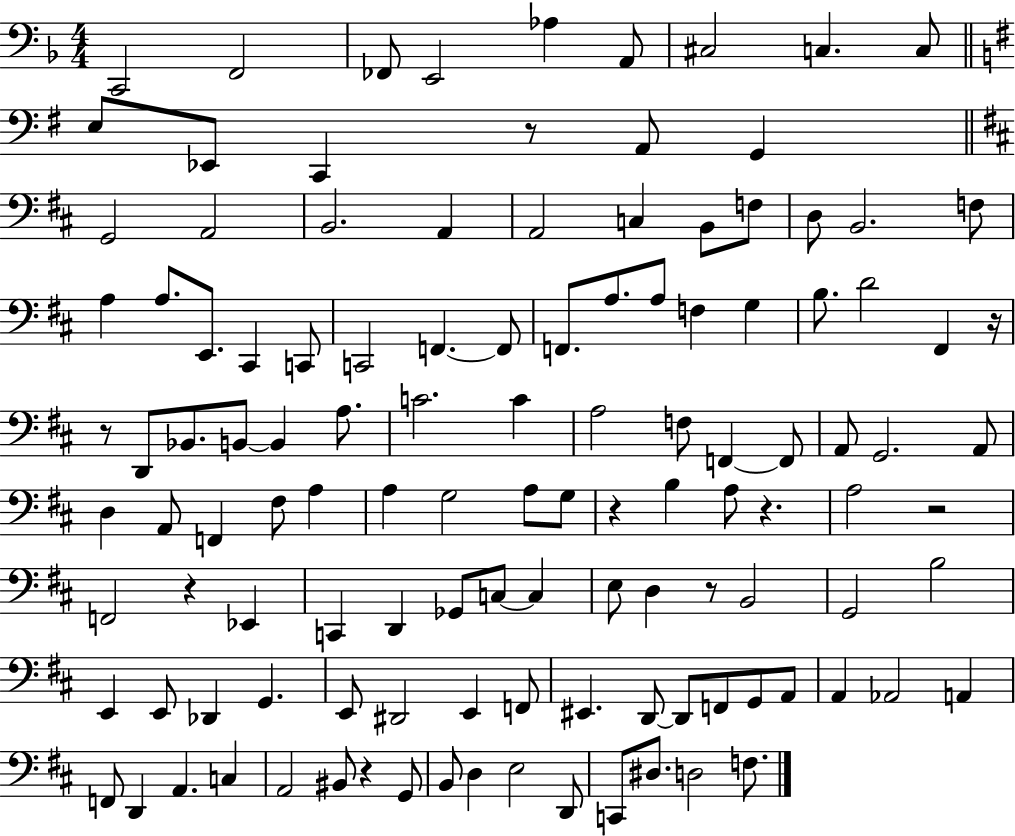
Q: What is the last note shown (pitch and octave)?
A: F3